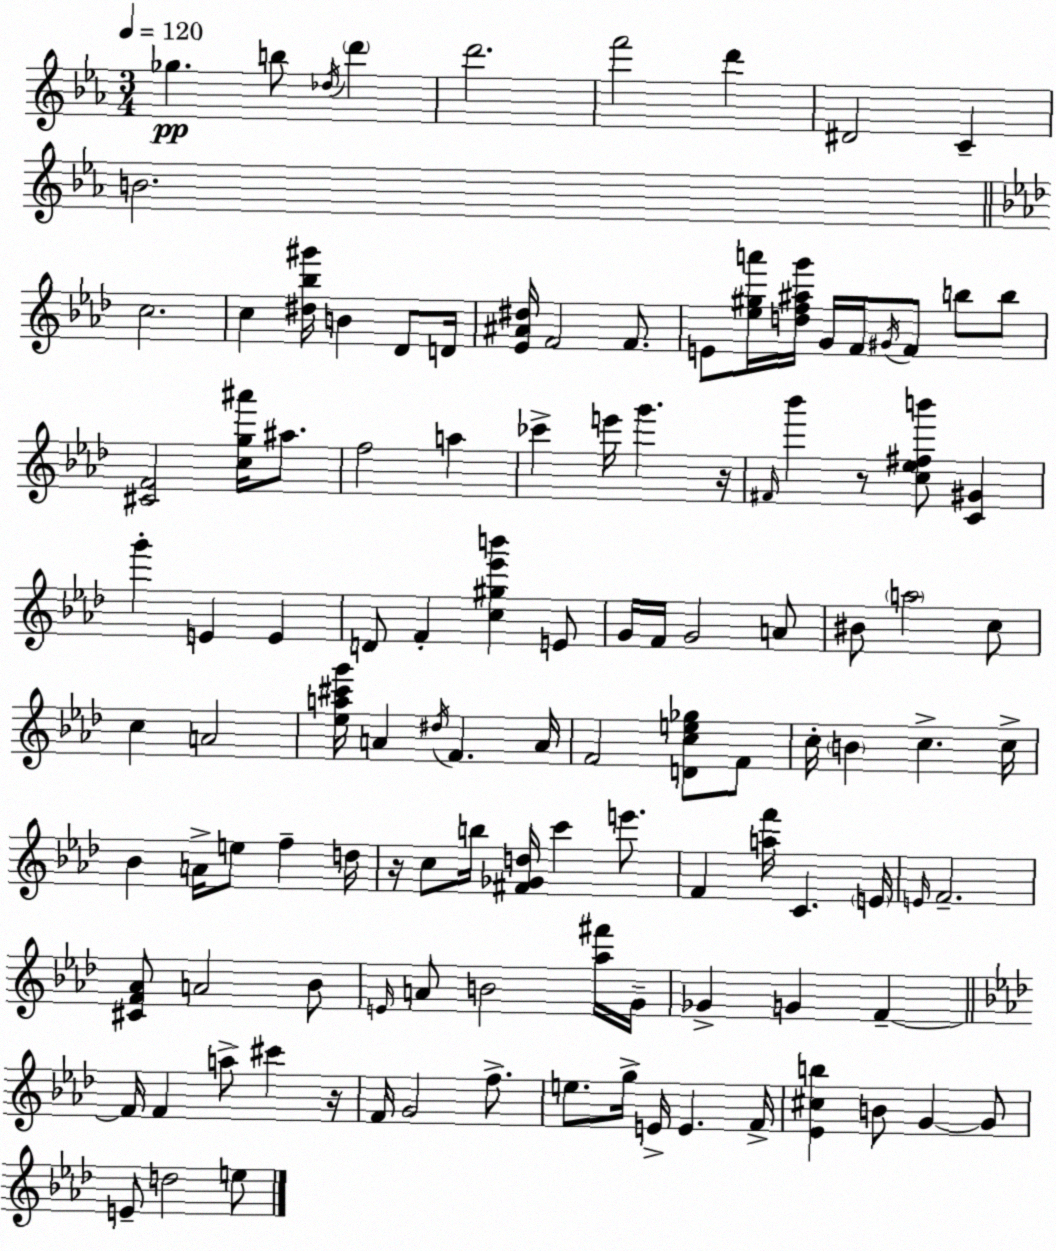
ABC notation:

X:1
T:
M:3/4
L:1/8
Q:1/4=120
K:Eb
!pp!_g3 =b {/_d/2} =d'2 | d'6 | f'4 d'2 | ^D4 !tenuto!C2 |
=B6 ||
K:Fm
c6 | c2 [^db^g']/2 =B2 _D =D/2 | [E^A^d]/2 F4 F3/2 | =E [_e^g=a']/2 [=df^a=g']/2 =G/2 F/2 {/^G/2} F =b =b |
[^CF]4 [=cg^a']/2 ^a3/2 | f4 =a2 | !accent!_c'2 =e'/2 g'3 z/2 | {^F/2} b'2 z [ce^f=b'] [C^G]2 |
.g'2 =E2 =E2 | =D .F2 [c^ge'=b']2 =E | G/2 F/2 G4 =A | ^B =a4 c |
c2 =A4 | [e=a^c'g']/2 =A2 {/^d/2} F3 =A/2 | F4 [=Dc=e_g] F | .c/2 =B2 !accent!c3 !accent!c/2 |
B2 !accent!=A/2 =e !tenuto!f2 =d/2 | z/2 c =b/2 [^F_G=d]/2 c'2 =e'3/2 | F2 [=af']/2 C3 =E/2 | {=E/2} !tenuto!F6 |
[^CFA] =A4 B | {=E/2} =A =B4 [_a^f']/2 !tenuto!G/2 | !accent!_G2 =G2 !tenuto!F2- ||
K:Fm
F/2 F2 !accent!=a ^c'2 z/2 | F/2 G4 !accent!f3/2 | =e3/2 !accent!g/2 !accent!=E/2 =E3 !accent!F/2 | [E^c=b]2 =B G2- G |
!tenuto!=E =d4 =e |]